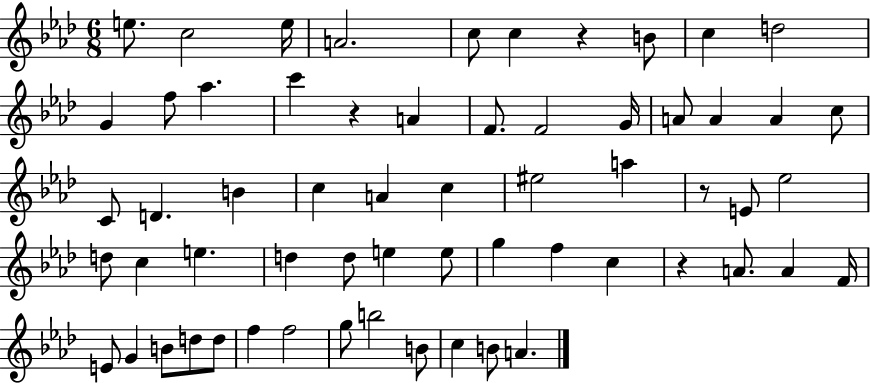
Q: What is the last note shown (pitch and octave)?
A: A4